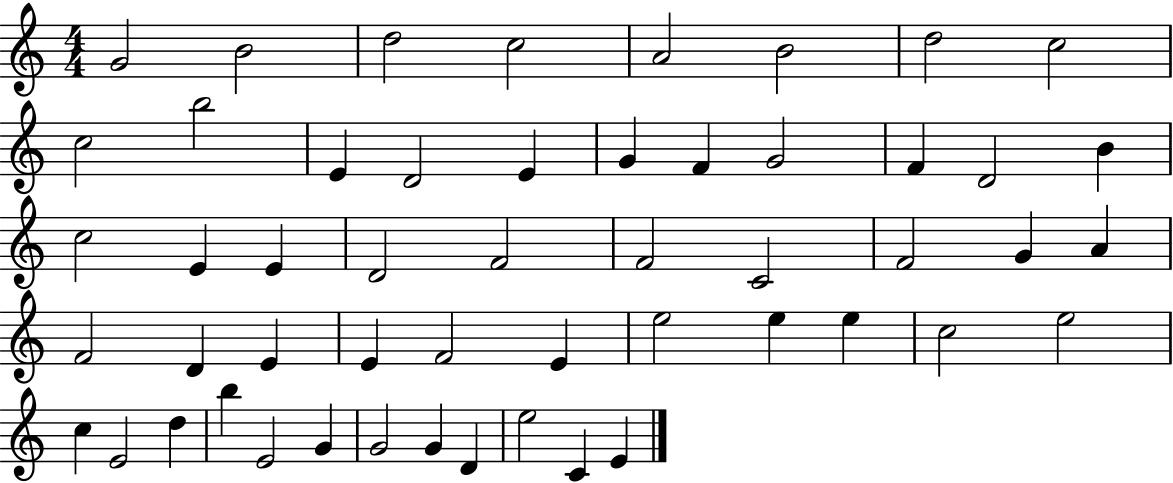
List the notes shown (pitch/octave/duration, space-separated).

G4/h B4/h D5/h C5/h A4/h B4/h D5/h C5/h C5/h B5/h E4/q D4/h E4/q G4/q F4/q G4/h F4/q D4/h B4/q C5/h E4/q E4/q D4/h F4/h F4/h C4/h F4/h G4/q A4/q F4/h D4/q E4/q E4/q F4/h E4/q E5/h E5/q E5/q C5/h E5/h C5/q E4/h D5/q B5/q E4/h G4/q G4/h G4/q D4/q E5/h C4/q E4/q